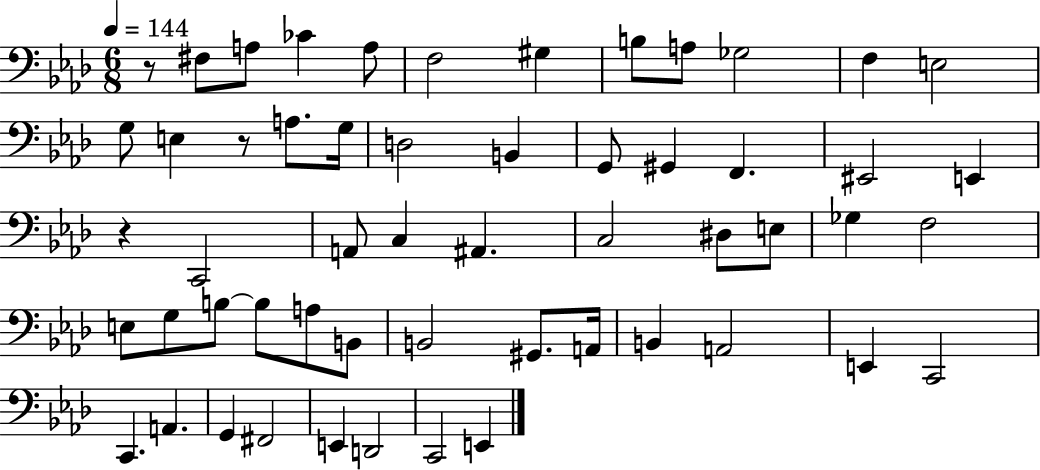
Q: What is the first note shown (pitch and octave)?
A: F#3